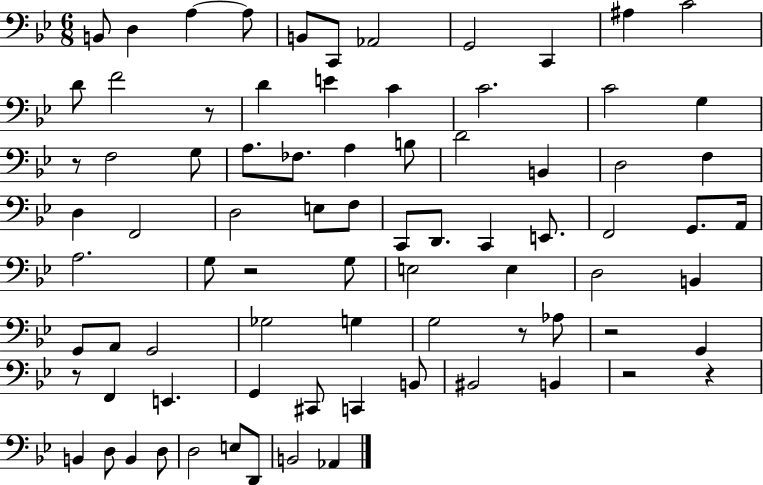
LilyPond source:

{
  \clef bass
  \numericTimeSignature
  \time 6/8
  \key bes \major
  b,8 d4 a4~ a8 | b,8 c,8 aes,2 | g,2 c,4 | ais4 c'2 | \break d'8 f'2 r8 | d'4 e'4 c'4 | c'2. | c'2 g4 | \break r8 f2 g8 | a8. fes8. a4 b8 | d'2 b,4 | d2 f4 | \break d4 f,2 | d2 e8 f8 | c,8 d,8. c,4 e,8. | f,2 g,8. a,16 | \break a2. | g8 r2 g8 | e2 e4 | d2 b,4 | \break g,8 a,8 g,2 | ges2 g4 | g2 r8 aes8 | r2 g,4 | \break r8 f,4 e,4. | g,4 cis,8 c,4 b,8 | bis,2 b,4 | r2 r4 | \break b,4 d8 b,4 d8 | d2 e8 d,8 | b,2 aes,4 | \bar "|."
}